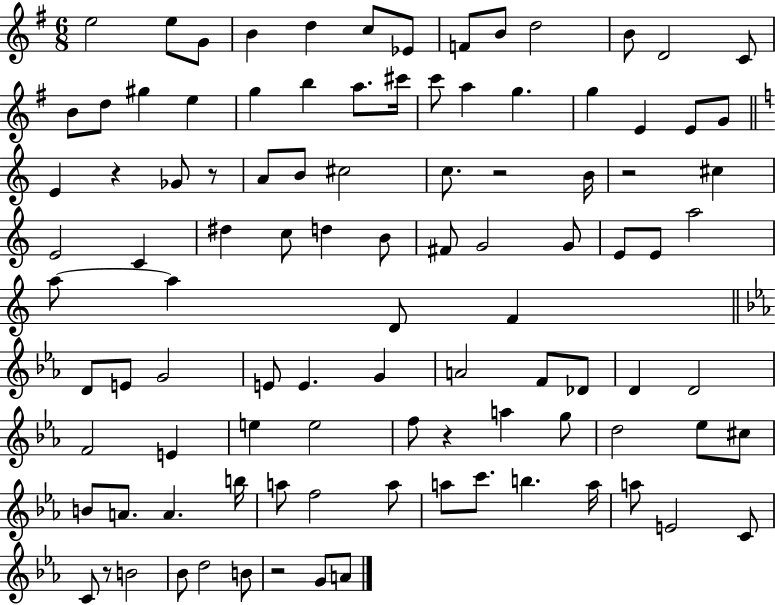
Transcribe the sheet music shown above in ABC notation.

X:1
T:
M:6/8
L:1/8
K:G
e4 e G | B2 d2 c _E | =F B d4 | B D4 C |
B d ^g2 e2 | g2 b2 a3/2 ^c'/2 | c' a2 g3 | g2 E2 E G ||
K:C
E2 z2 _G z | A B ^c4 | c3/2 z4 B/2 | z4 ^c2 |
E4 C2 | ^d2 c =d2 B | ^F G4 G | E E a4 |
a- a2 D F2 ||
K:Cm
D =E G4 | =E =E3 G2 | =A4 F _D | D2 D4 |
F4 =E2 | =e2 =e4 | f z2 =a2 g | d4 e ^c |
=B =A3/2 =A3 =b/2 | =a f4 =a | =a c'3/2 =b3 =a/2 | =a =E4 C |
C z =B4 | B d4 =B | z4 G =A |]